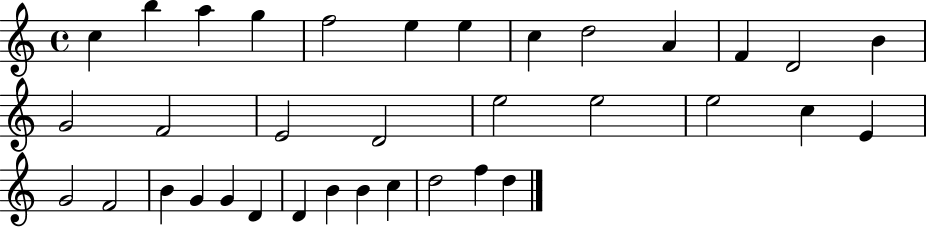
{
  \clef treble
  \time 4/4
  \defaultTimeSignature
  \key c \major
  c''4 b''4 a''4 g''4 | f''2 e''4 e''4 | c''4 d''2 a'4 | f'4 d'2 b'4 | \break g'2 f'2 | e'2 d'2 | e''2 e''2 | e''2 c''4 e'4 | \break g'2 f'2 | b'4 g'4 g'4 d'4 | d'4 b'4 b'4 c''4 | d''2 f''4 d''4 | \break \bar "|."
}